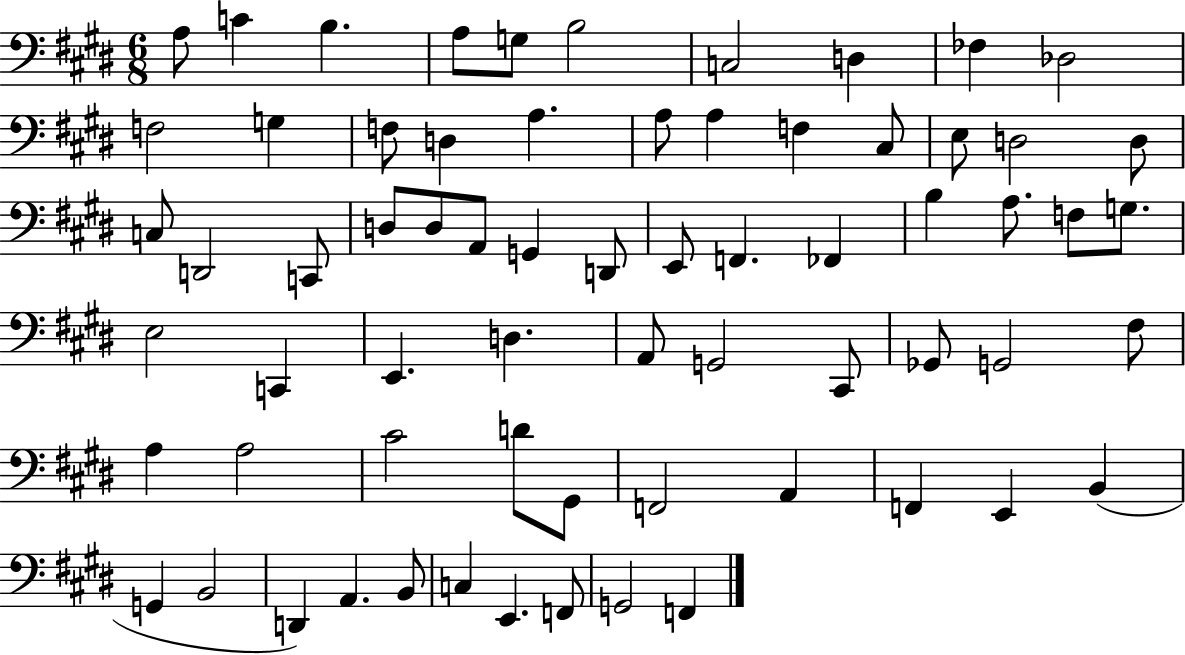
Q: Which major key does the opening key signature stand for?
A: E major